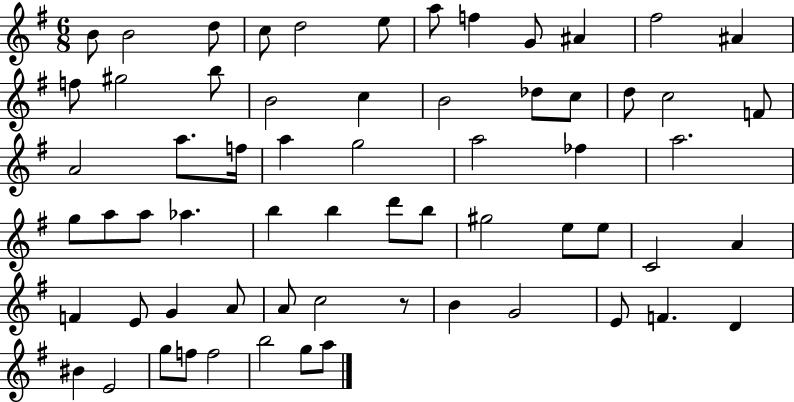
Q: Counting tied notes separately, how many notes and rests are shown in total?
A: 64